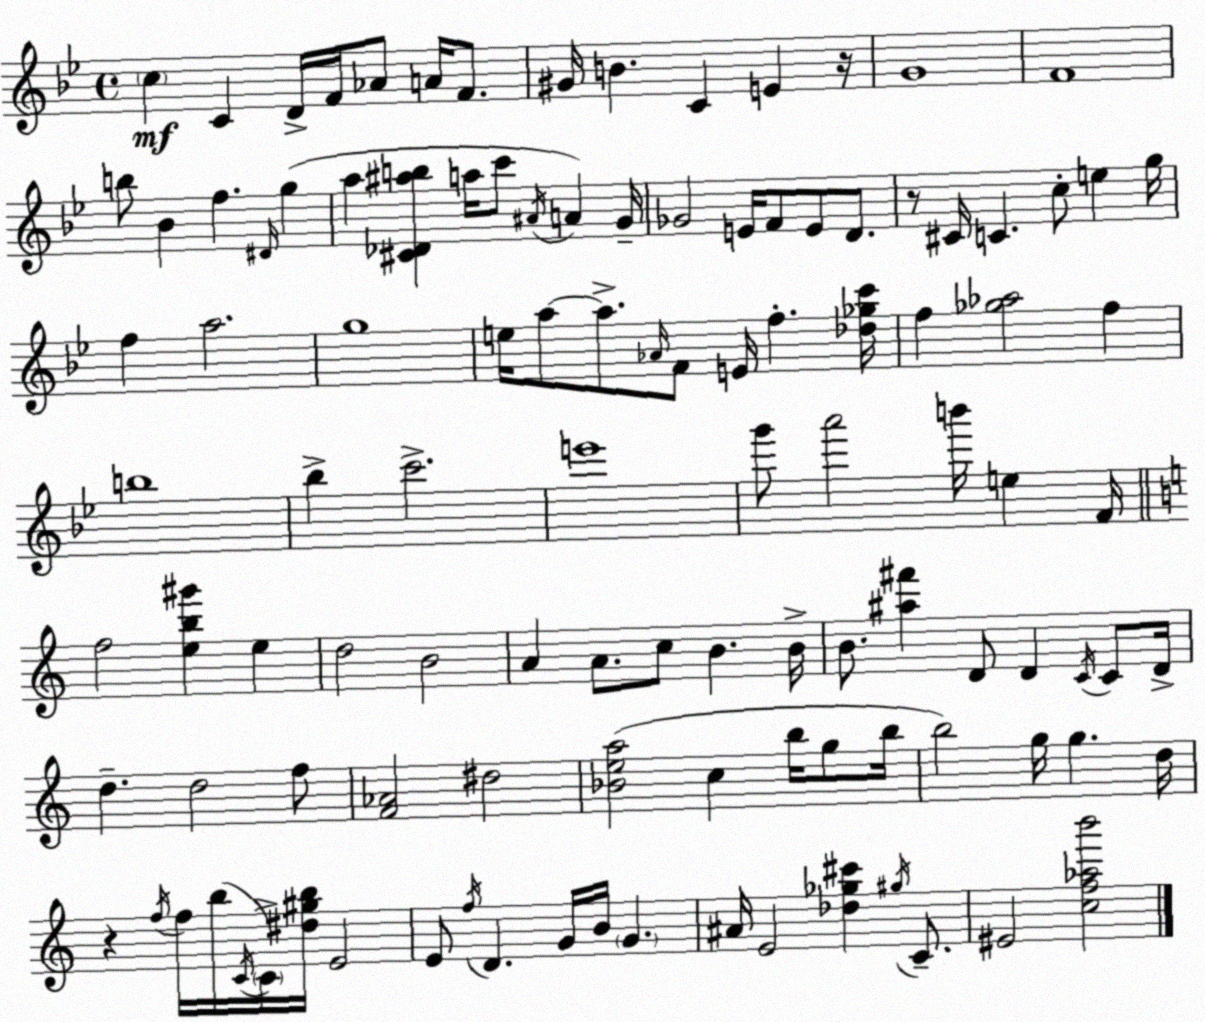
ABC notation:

X:1
T:
M:C
L:1/8
K:Gm
!mf!c2 C2 !accent!D/2 F/2 _A =A/2 F3/2 | ^G/2 =B3 C2 =E2 z/2 | G8 | F8 |
=b _B2 f3 {^D/2} (g2 | a2 [^C_D^a=b]2 =a/2 =c' {/^A/2} =A2) !tenuto!G/2 | _G4 =E/2 F =E D3/2 | z ^C/2 =C3 .=c =e2 g/2 |
f2 a6 | g8 | =e/2 a- !accent!a3/2 {_A/2} F =E/2 .f3 [_d_gc']/2 | f2 [_g_a]4 f2 |
=b8 | !accent!b2 !accent!c'6 | =e'8 | g' a'4 =b'/2 =e2 F/2 ||
K:Am
f4 [eb^g']2 e2 | d4 B4 | A2 A3/2 c B3 !accent!B/2 | B3/2 [^a^f']2 D D2 {/C/2} C !accent!D/2 |
!tenuto!d3 d4 f | [F_A]4 ^d4 | ([_Bea]4 c2 =b/2 g =b/2 | b4) g/2 g3 d/2 |
z2 {/f/2} f/2 (b/2 {/C/2} !accent!C/2) [^d^gb]/2 E4 | E {/f/2} D3 G/2 B/2 G3 | ^A/2 E4 [_d_g^c']2 {/^g/2} !tenuto!=C3/2 | ^E4 [cf_ab']4 |]